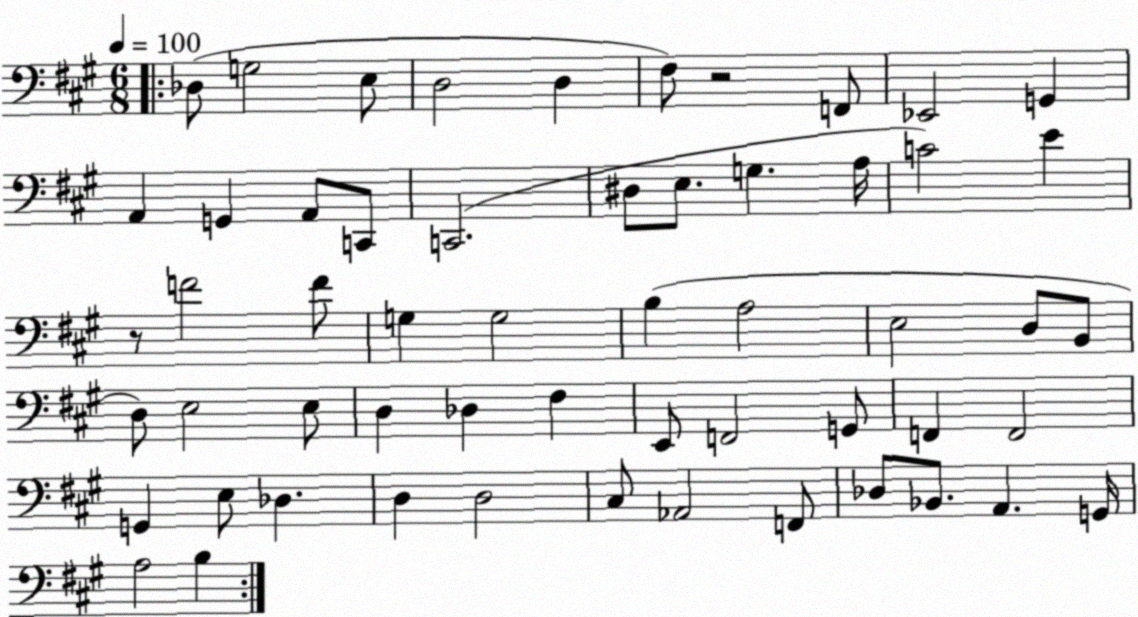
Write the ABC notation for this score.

X:1
T:
M:6/8
L:1/8
Q:1/4=100
K:A clef=bass
|: (_D, =G,4 E, | D,4 D,2 | F,) z4 =F,, | _E,,4 =G,,2 |
A,,2 =G,,2 A,, =C,, | (=C,,6 | ^D, E,3/2 =G,3 A,/2 | =C4) E2 |
z =F4 =F | =G,2 =G,4 | (B,2 A,4 | E,4 D, B,, |
D,) E,4 E, | D,2 _D,2 F,2 | E,, =F,,4 =G,, | =F,,2 =F,,4 |
=G,,2 E, _D,3 | D,2 D,4 | C, _A,,4 =F,, | _D, _B,,3/2 A,,3 =G,,/2 |
A,4 B,2 :|